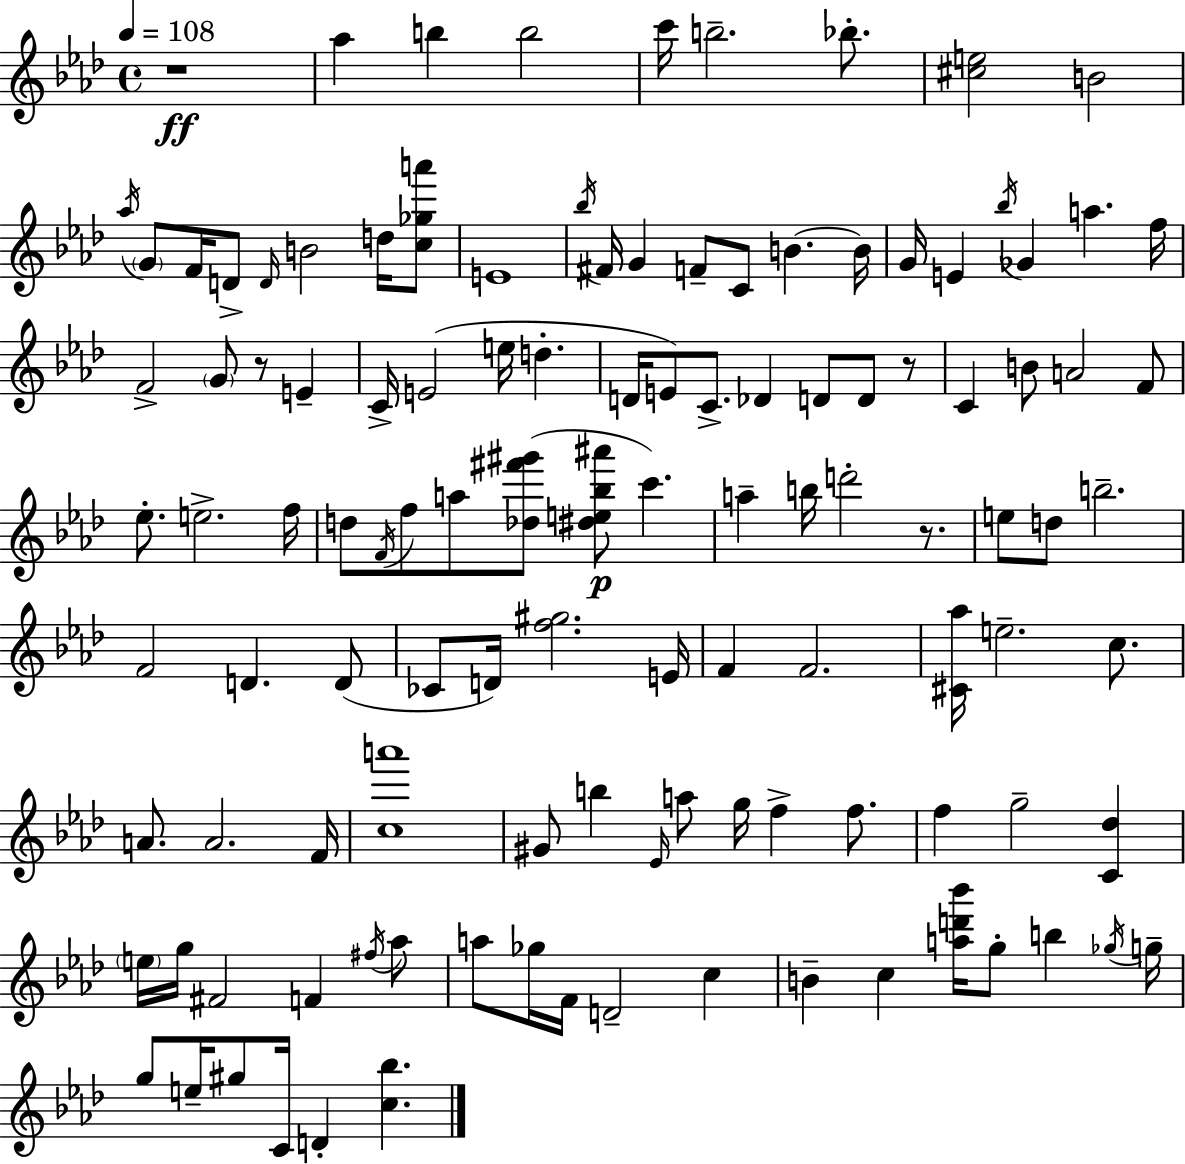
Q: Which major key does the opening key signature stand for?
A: Ab major